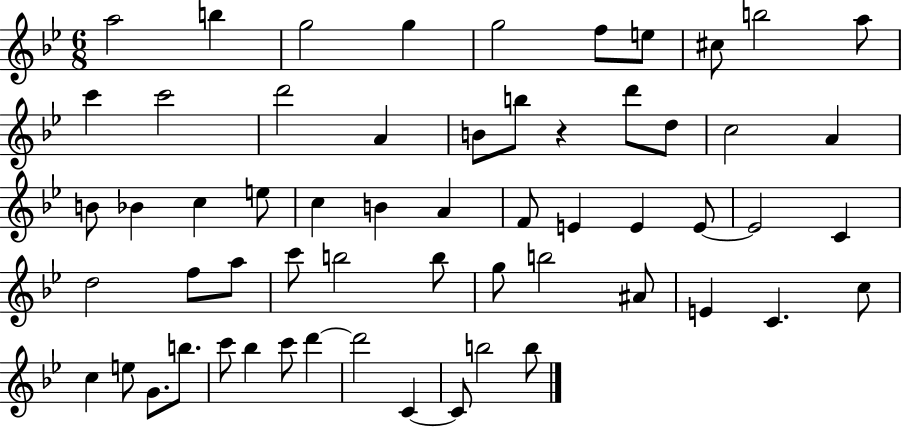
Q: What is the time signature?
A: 6/8